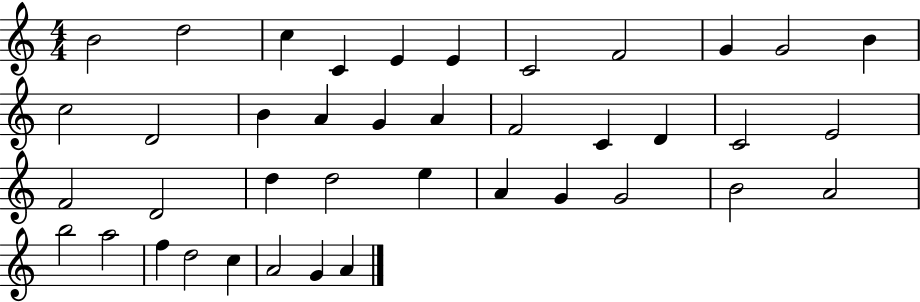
X:1
T:
M:4/4
L:1/8
K:C
B4 d4 | c2 C2 E2 E2 | C4 F4 | G2 G4 B2 |
c4 D4 | B2 A2 G2 A2 | F4 C2 D2 | C4 E4 |
F4 D4 | d2 d4 e2 | A2 G2 G4 | B4 A4 |
b4 a4 | f2 d4 c2 | A4 G2 A2 |]